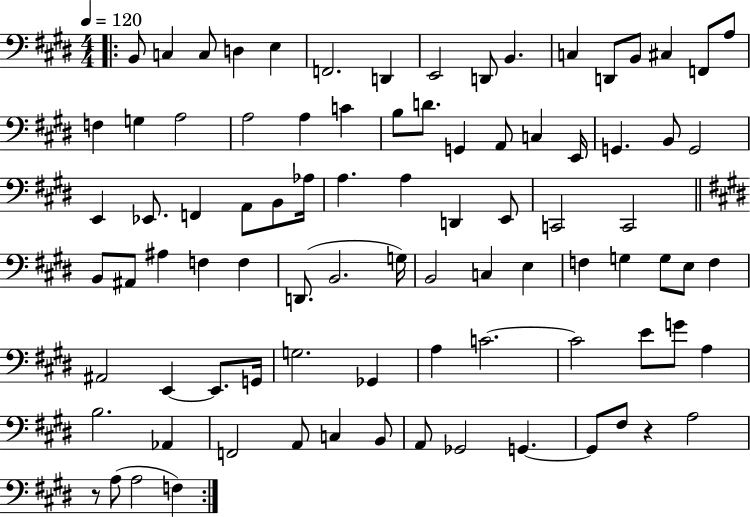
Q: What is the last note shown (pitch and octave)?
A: F3